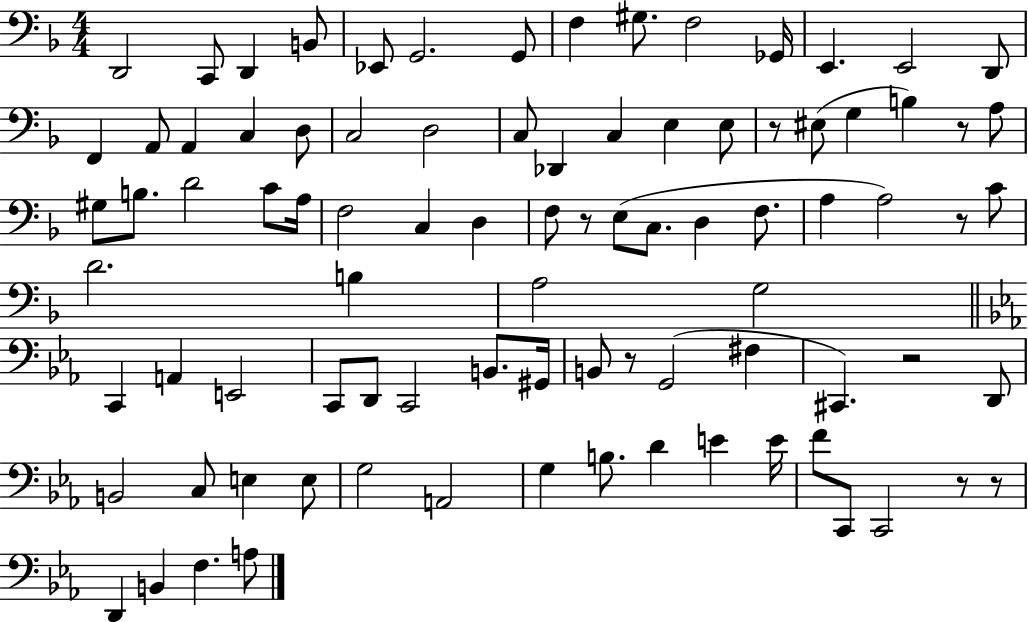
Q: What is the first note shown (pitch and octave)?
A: D2